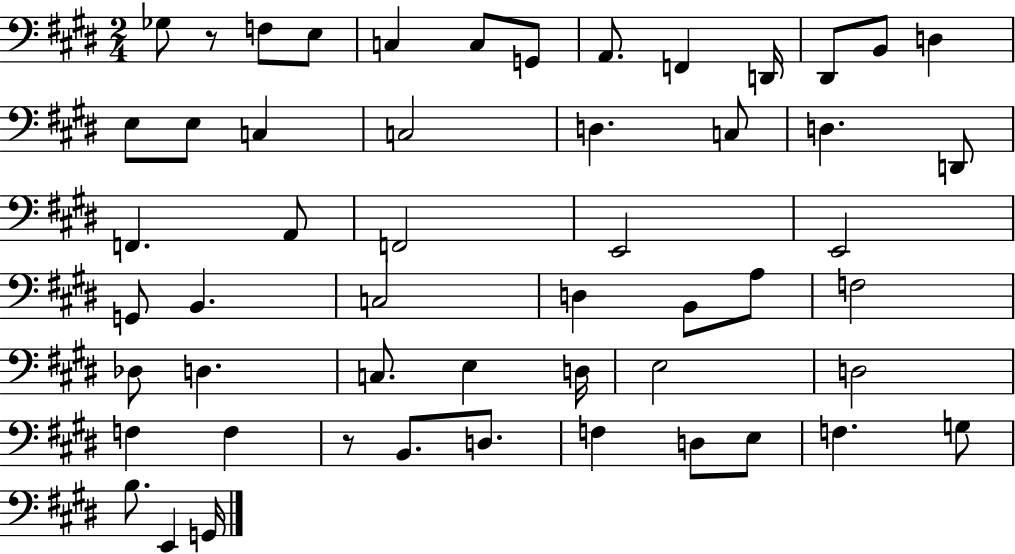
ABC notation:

X:1
T:
M:2/4
L:1/8
K:E clef=bass
_G, z =F, E, | =C,2 =C, =G,, | A,,3/2 =F,,2 =D,,/2 | D,, B,, =D,2 |
E, E, =C,2 | =C,4 | =D,3 =C, | =D,3 =D,, |
=F,,3 A,, | =F,,4 | E,,4 | E,,4 |
=G,, B,,3 | =C,4 | =D,2 B,, A, | =F,4 |
_D, =D,3 | =C,3/2 E,2 =D,/2 | E,4 | =D,4 |
=F,2 =F,2 | z B,,3/2 =D,3/2 | =F,2 =D, E, | =F,3 =G, |
B,3/2 E,,2 =G,,/2 |]